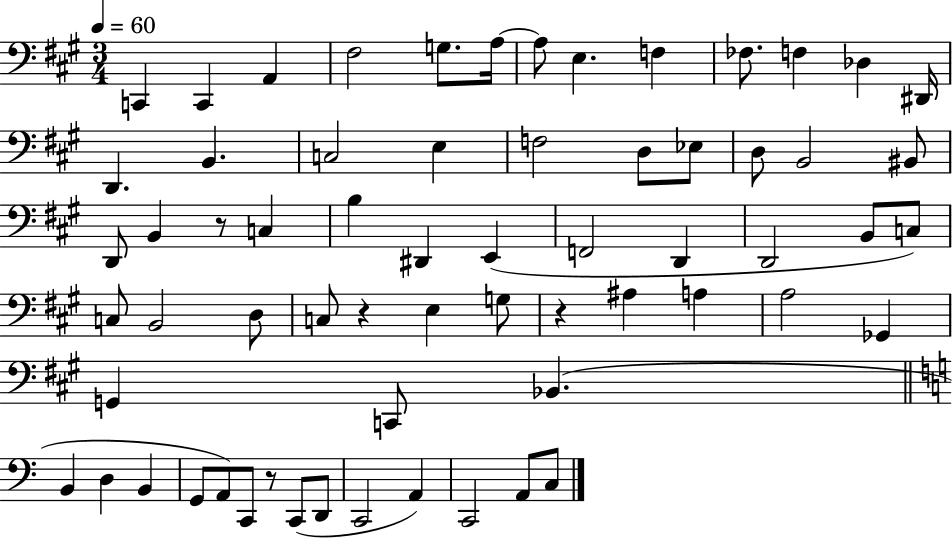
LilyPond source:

{
  \clef bass
  \numericTimeSignature
  \time 3/4
  \key a \major
  \tempo 4 = 60
  c,4 c,4 a,4 | fis2 g8. a16~ | a8 e4. f4 | fes8. f4 des4 dis,16 | \break d,4. b,4. | c2 e4 | f2 d8 ees8 | d8 b,2 bis,8 | \break d,8 b,4 r8 c4 | b4 dis,4 e,4( | f,2 d,4 | d,2 b,8 c8) | \break c8 b,2 d8 | c8 r4 e4 g8 | r4 ais4 a4 | a2 ges,4 | \break g,4 c,8 bes,4.( | \bar "||" \break \key a \minor b,4 d4 b,4 | g,8 a,8) c,8 r8 c,8( d,8 | c,2 a,4) | c,2 a,8 c8 | \break \bar "|."
}